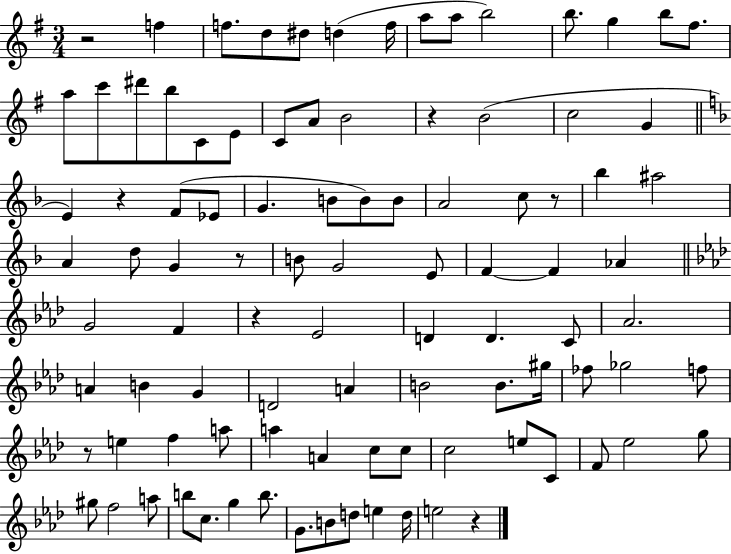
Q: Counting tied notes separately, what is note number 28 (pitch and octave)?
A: Eb4